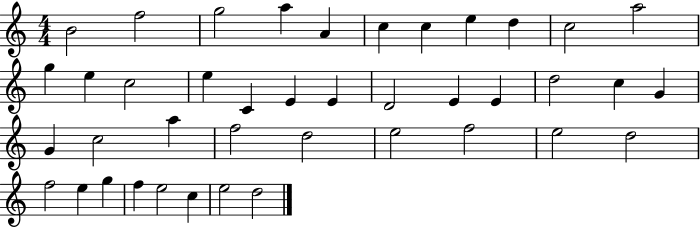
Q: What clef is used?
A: treble